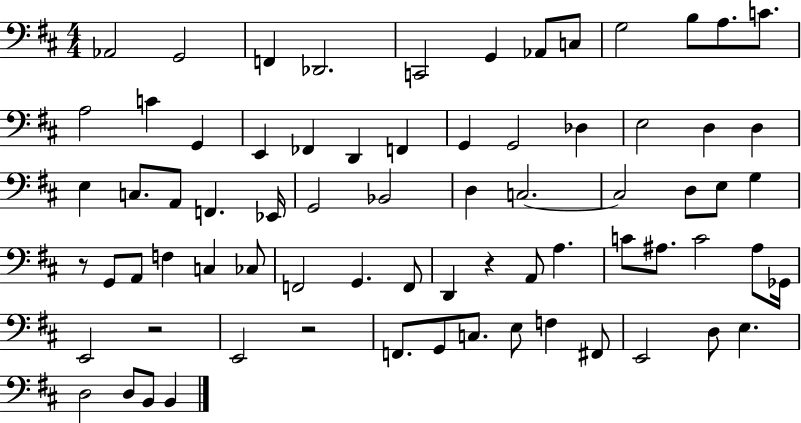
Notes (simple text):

Ab2/h G2/h F2/q Db2/h. C2/h G2/q Ab2/e C3/e G3/h B3/e A3/e. C4/e. A3/h C4/q G2/q E2/q Fb2/q D2/q F2/q G2/q G2/h Db3/q E3/h D3/q D3/q E3/q C3/e. A2/e F2/q. Eb2/s G2/h Bb2/h D3/q C3/h. C3/h D3/e E3/e G3/q R/e G2/e A2/e F3/q C3/q Cb3/e F2/h G2/q. F2/e D2/q R/q A2/e A3/q. C4/e A#3/e. C4/h A#3/e Gb2/s E2/h R/h E2/h R/h F2/e. G2/e C3/e. E3/e F3/q F#2/e E2/h D3/e E3/q. D3/h D3/e B2/e B2/q